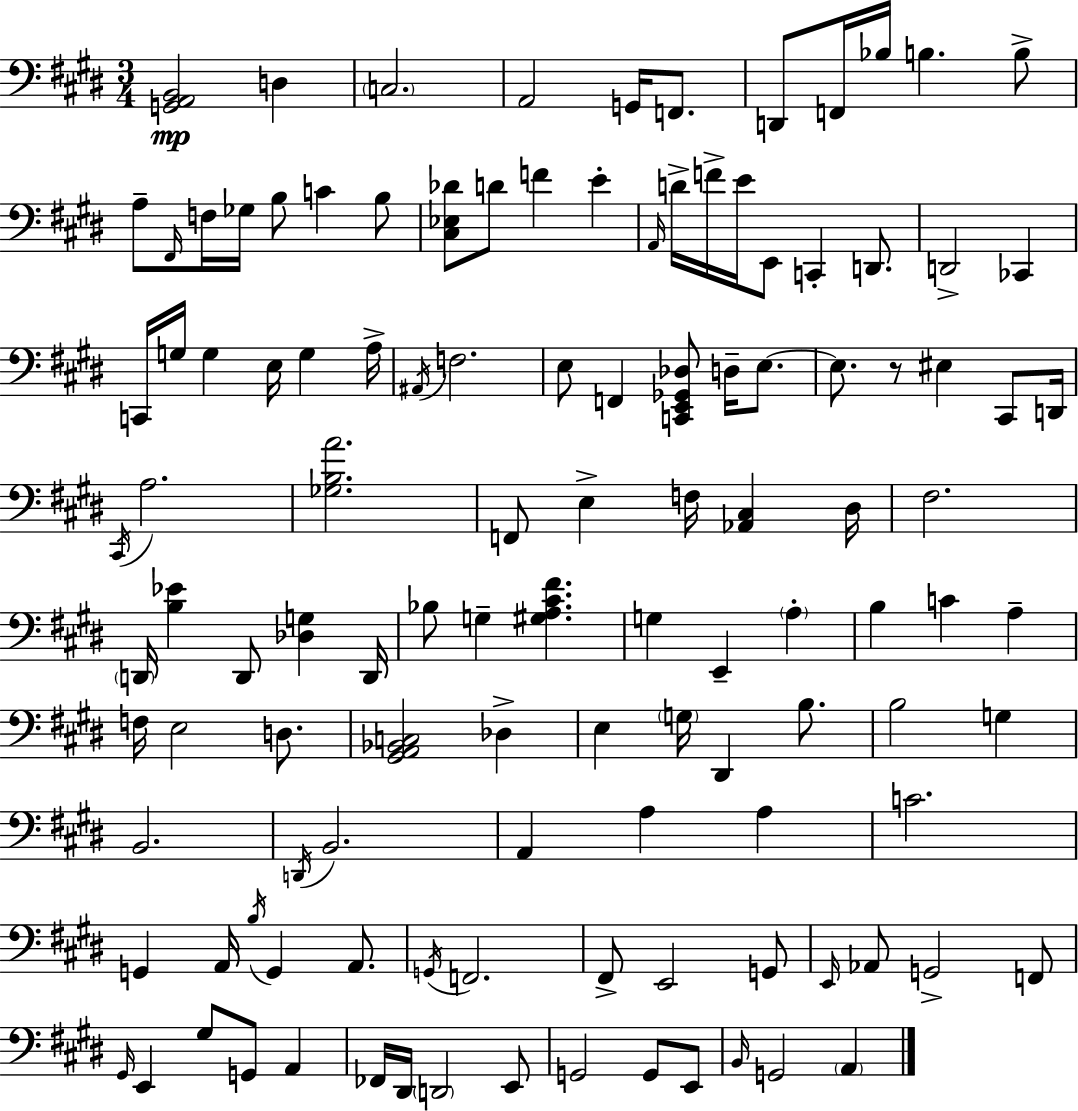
{
  \clef bass
  \numericTimeSignature
  \time 3/4
  \key e \major
  <g, a, b,>2\mp d4 | \parenthesize c2. | a,2 g,16 f,8. | d,8 f,16 bes16 b4. b8-> | \break a8-- \grace { fis,16 } f16 ges16 b8 c'4 b8 | <cis ees des'>8 d'8 f'4 e'4-. | \grace { a,16 } d'16-> f'16-> e'16 e,8 c,4-. d,8. | d,2-> ces,4 | \break c,16 g16 g4 e16 g4 a16-> | \acciaccatura { ais,16 } f2. | e8 f,4 <c, e, ges, des>8 d16-- e8.~ | e8. r8 eis4 cis,8 d,16 | \break \acciaccatura { cis,16 } a2. | <ges b a'>2. | f,8 e4-> f16 <aes, cis>4 dis16 | fis2. | \break \parenthesize d,16 <b ees'>4 d,8 <des g>4 d,16 | bes8 g4-- <gis a cis' fis'>4. | g4 e,4-- \parenthesize a4-. | b4 c'4 a4-- | \break f16 e2 d8. | <gis, a, bes, c>2 des4-> | e4 \parenthesize g16 dis,4 b8. | b2 g4 | \break b,2. | \acciaccatura { d,16 } b,2. | a,4 a4 a4 | c'2. | \break g,4 a,16 \acciaccatura { b16 } g,4 a,8. | \acciaccatura { g,16 } f,2. | fis,8-> e,2 g,8 | \grace { e,16 } aes,8 g,2-> f,8 | \break \grace { gis,16 } e,4 gis8 g,8 a,4 | fes,16 dis,16 \parenthesize d,2 e,8 | g,2 g,8 e,8 | \grace { b,16 } g,2 \parenthesize a,4 | \break \bar "|."
}